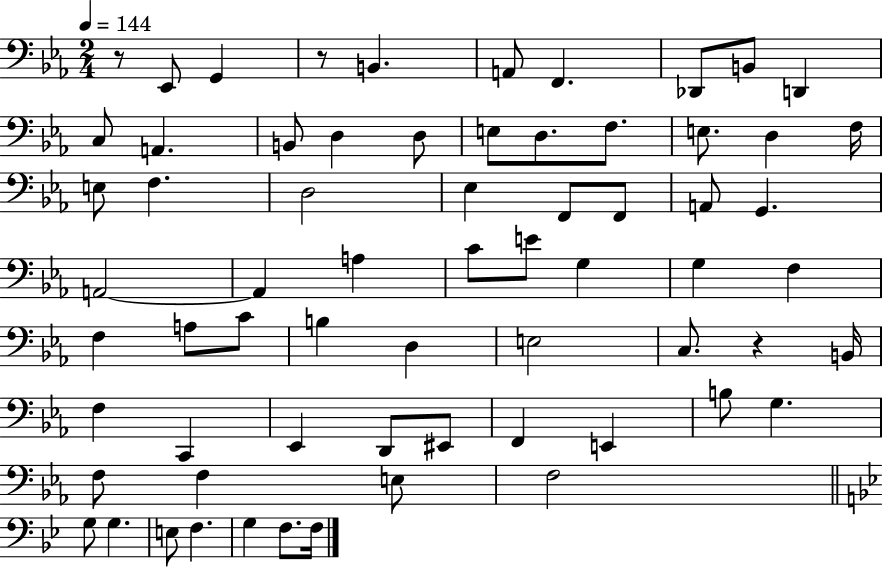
{
  \clef bass
  \numericTimeSignature
  \time 2/4
  \key ees \major
  \tempo 4 = 144
  r8 ees,8 g,4 | r8 b,4. | a,8 f,4. | des,8 b,8 d,4 | \break c8 a,4. | b,8 d4 d8 | e8 d8. f8. | e8. d4 f16 | \break e8 f4. | d2 | ees4 f,8 f,8 | a,8 g,4. | \break a,2~ | a,4 a4 | c'8 e'8 g4 | g4 f4 | \break f4 a8 c'8 | b4 d4 | e2 | c8. r4 b,16 | \break f4 c,4 | ees,4 d,8 eis,8 | f,4 e,4 | b8 g4. | \break f8 f4 e8 | f2 | \bar "||" \break \key bes \major g8 g4. | e8 f4. | g4 f8. f16 | \bar "|."
}